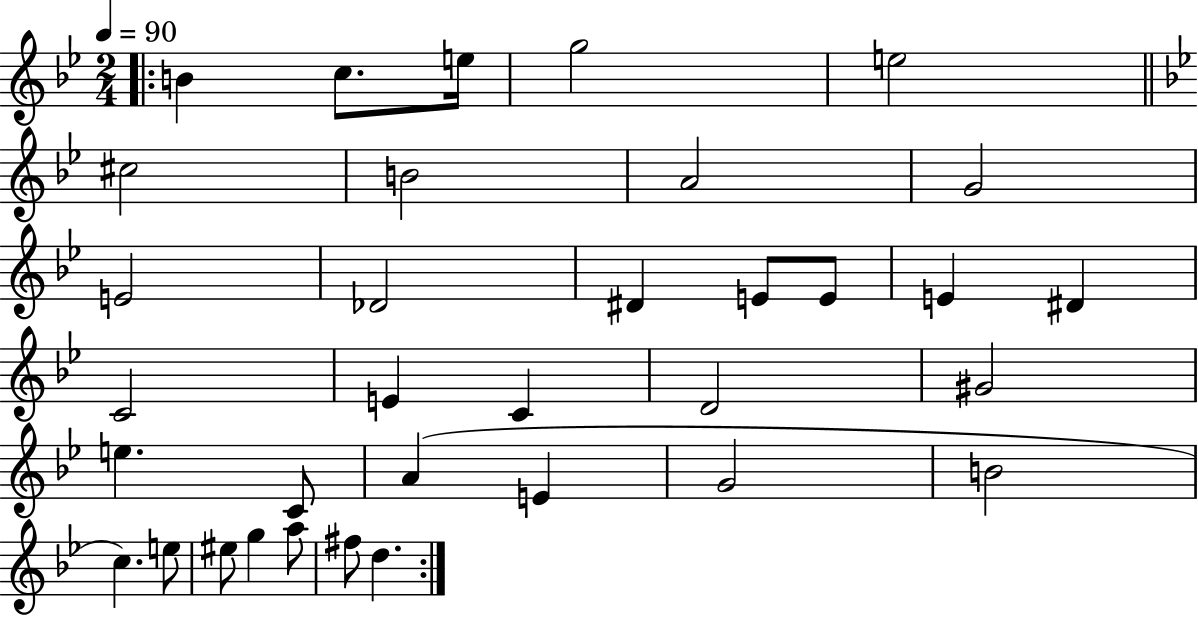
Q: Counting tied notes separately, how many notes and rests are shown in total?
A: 34